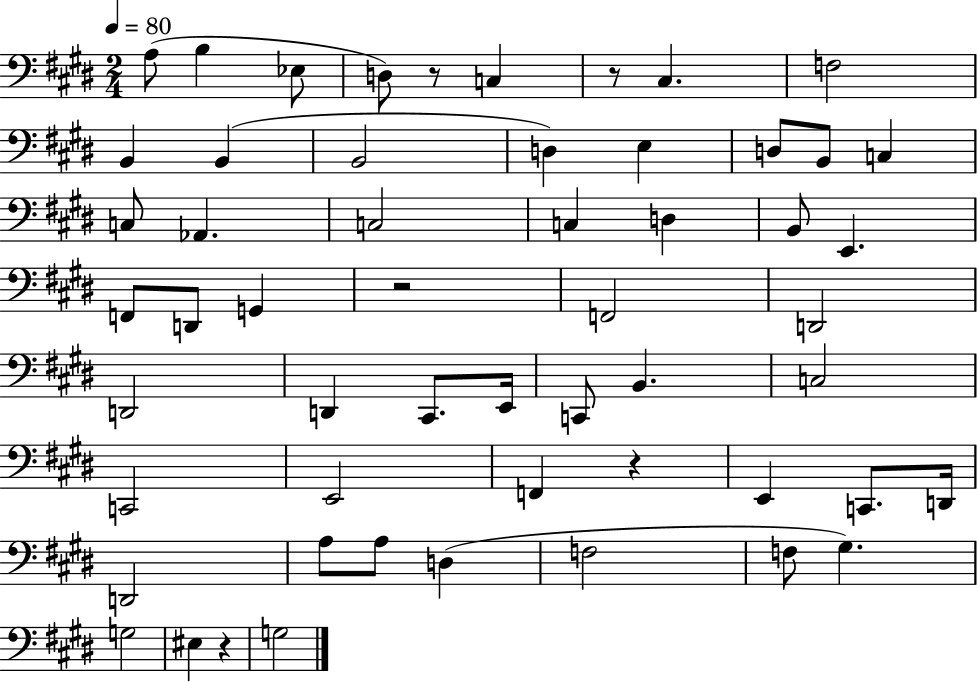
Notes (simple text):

A3/e B3/q Eb3/e D3/e R/e C3/q R/e C#3/q. F3/h B2/q B2/q B2/h D3/q E3/q D3/e B2/e C3/q C3/e Ab2/q. C3/h C3/q D3/q B2/e E2/q. F2/e D2/e G2/q R/h F2/h D2/h D2/h D2/q C#2/e. E2/s C2/e B2/q. C3/h C2/h E2/h F2/q R/q E2/q C2/e. D2/s D2/h A3/e A3/e D3/q F3/h F3/e G#3/q. G3/h E#3/q R/q G3/h